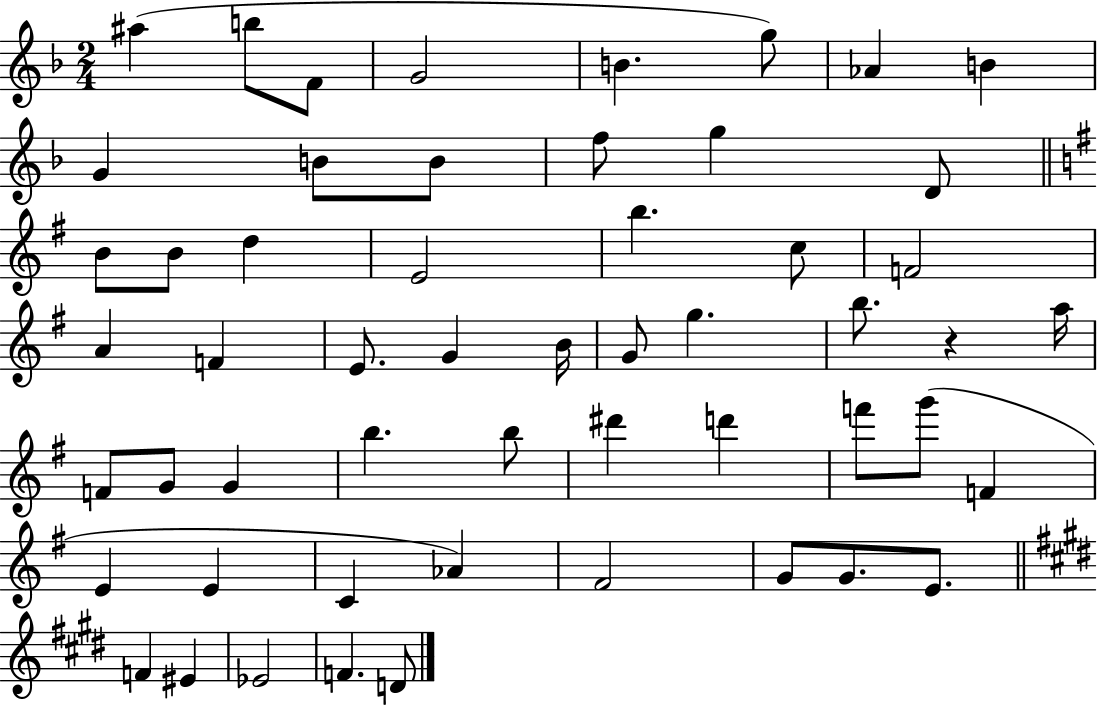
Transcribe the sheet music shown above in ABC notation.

X:1
T:
M:2/4
L:1/8
K:F
(^a2 =b F | G4 | =B3 g) | _A2 =B2 |
G2 =B =B | f g2 D ||
K:Em
B B d2 | E4 | b3 c | =F4 |
A2 =F2 | E3/2 G2 B/2 | G g3 | b3/2 z2 a/2 |
=F G G2 | b3 b | ^d'2 =d'2 | =f' (g' =F2 |
E2 E2 | C2 _A2) | F4 | G G3/2 E3/2 ||
K:E
=F2 ^E2 | _E4 | =F3 =D |]